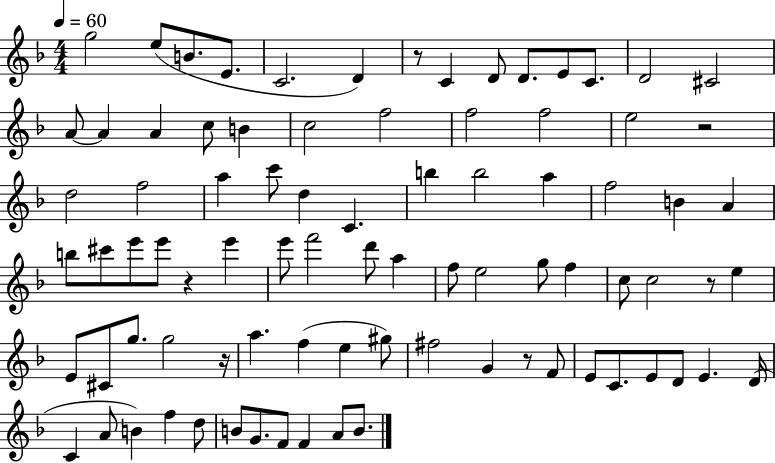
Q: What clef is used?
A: treble